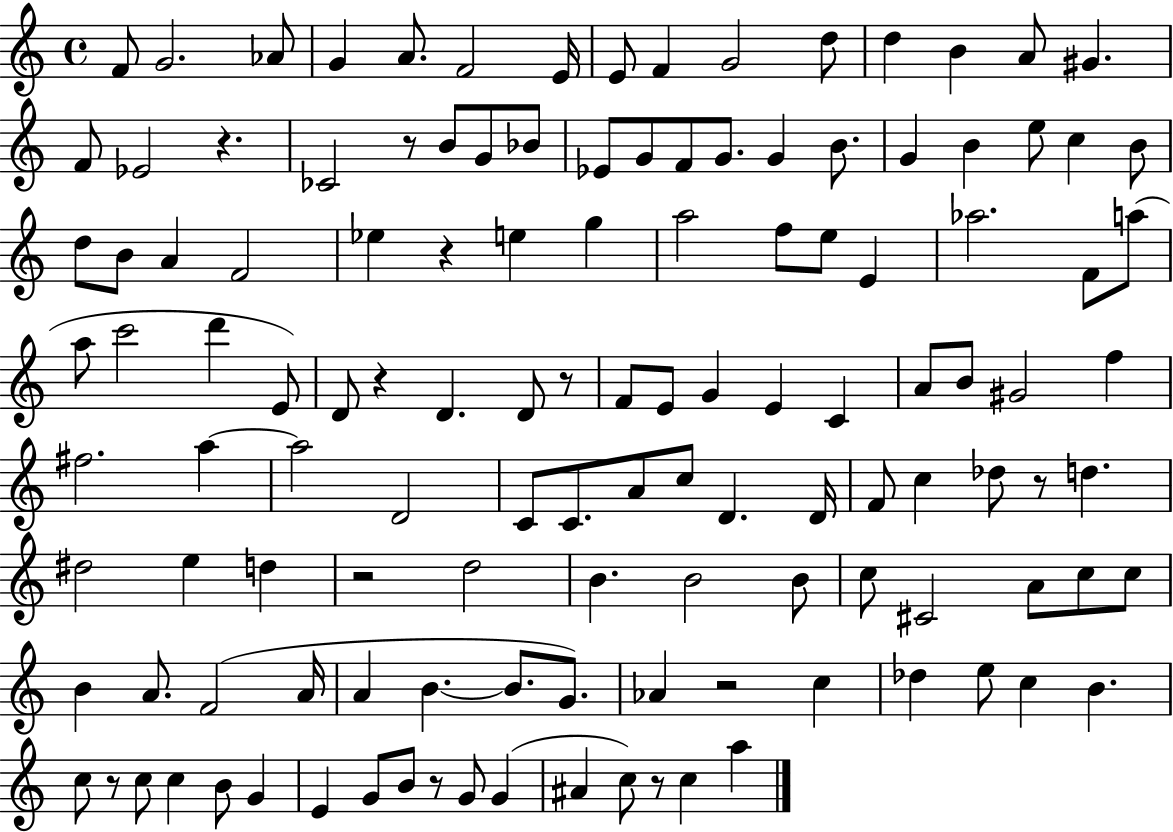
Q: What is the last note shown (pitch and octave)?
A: A5